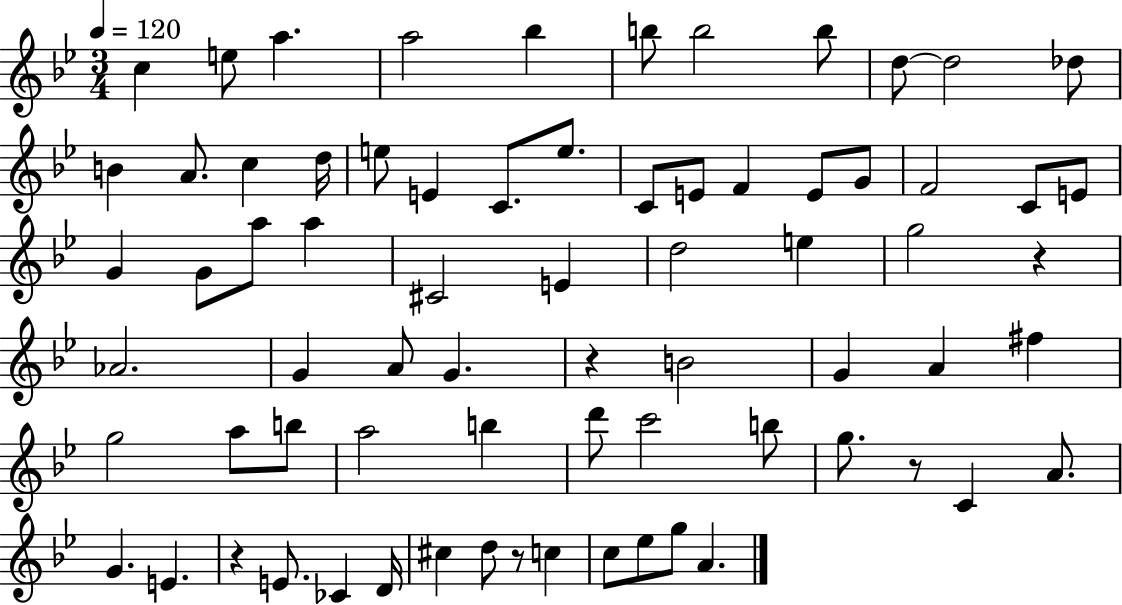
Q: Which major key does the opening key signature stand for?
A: Bb major